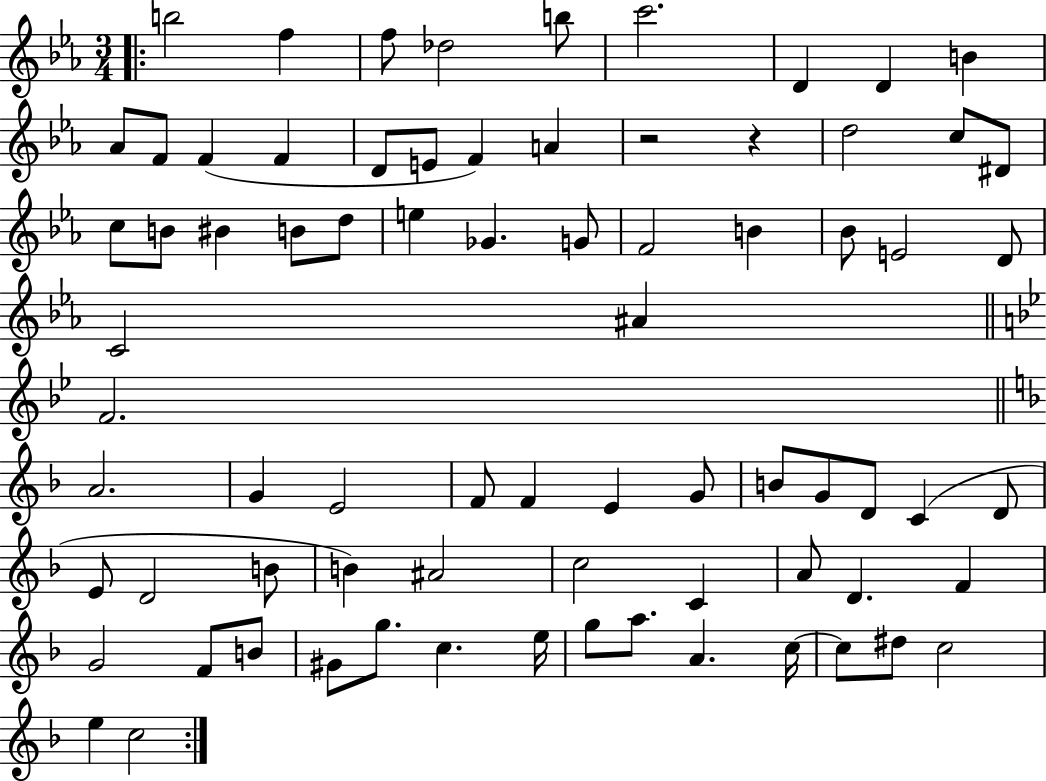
{
  \clef treble
  \numericTimeSignature
  \time 3/4
  \key ees \major
  \repeat volta 2 { \bar ".|:" b''2 f''4 | f''8 des''2 b''8 | c'''2. | d'4 d'4 b'4 | \break aes'8 f'8 f'4( f'4 | d'8 e'8 f'4) a'4 | r2 r4 | d''2 c''8 dis'8 | \break c''8 b'8 bis'4 b'8 d''8 | e''4 ges'4. g'8 | f'2 b'4 | bes'8 e'2 d'8 | \break c'2 ais'4 | \bar "||" \break \key bes \major f'2. | \bar "||" \break \key d \minor a'2. | g'4 e'2 | f'8 f'4 e'4 g'8 | b'8 g'8 d'8 c'4( d'8 | \break e'8 d'2 b'8 | b'4) ais'2 | c''2 c'4 | a'8 d'4. f'4 | \break g'2 f'8 b'8 | gis'8 g''8. c''4. e''16 | g''8 a''8. a'4. c''16~ | c''8 dis''8 c''2 | \break e''4 c''2 | }
}